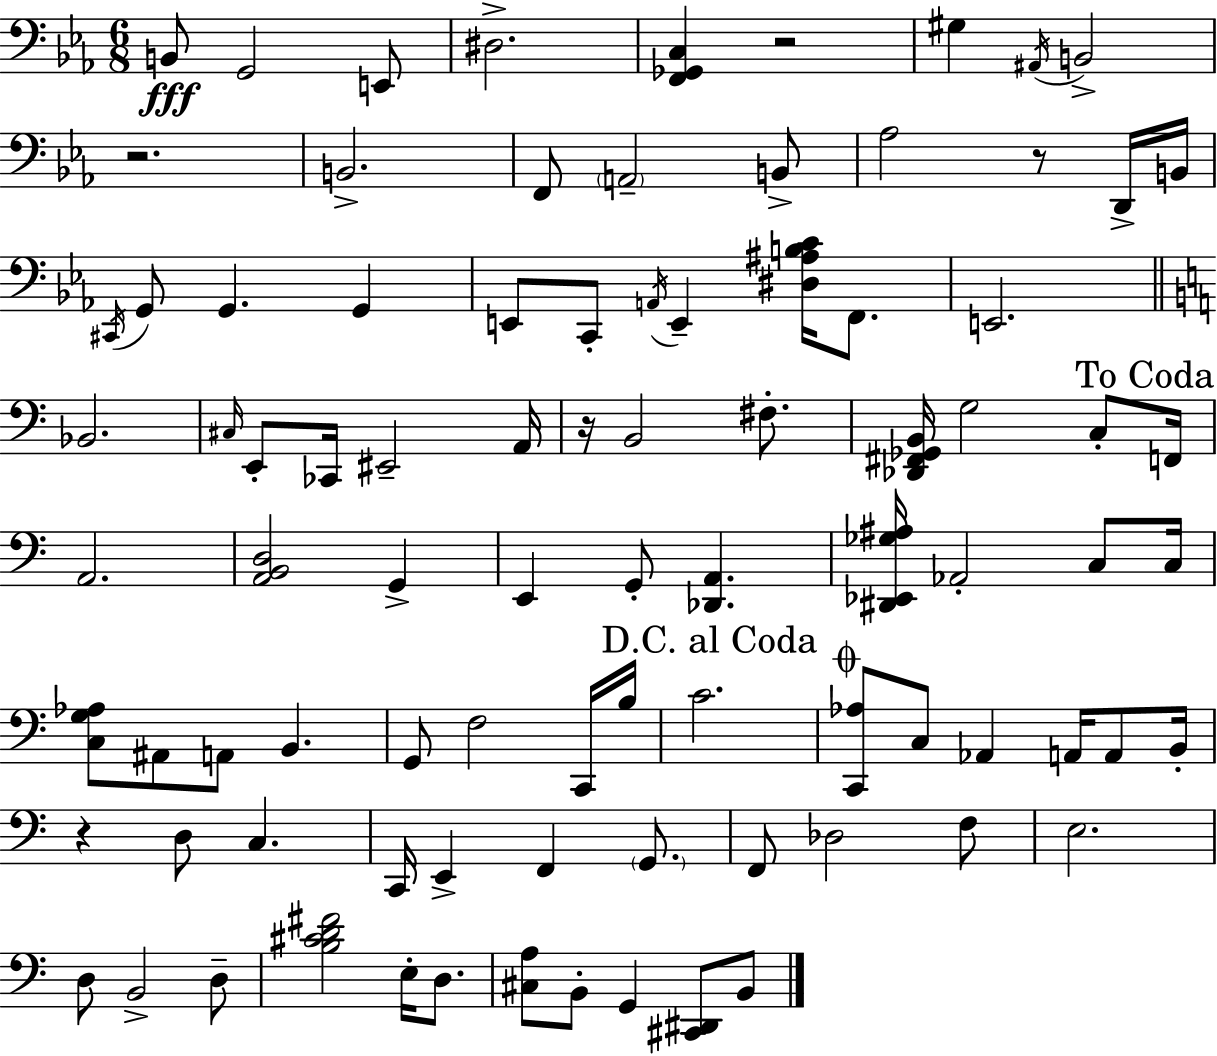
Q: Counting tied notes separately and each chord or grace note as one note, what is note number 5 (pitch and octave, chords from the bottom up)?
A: [F2,Gb2,C3]